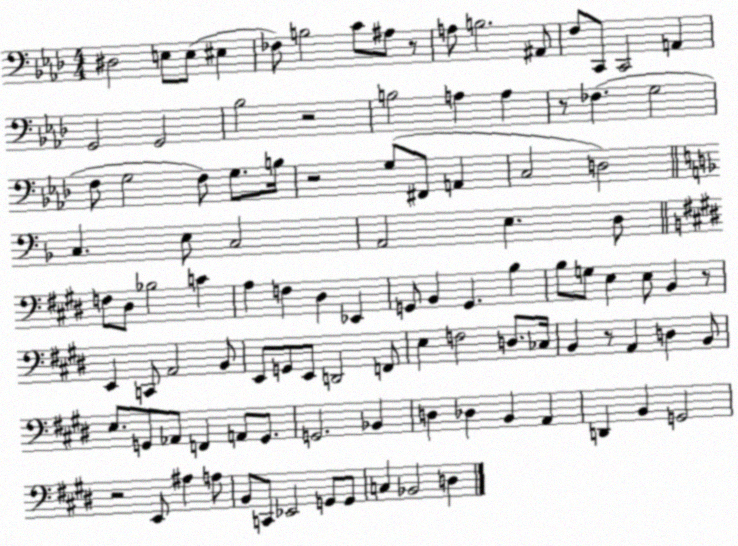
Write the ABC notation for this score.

X:1
T:
M:4/4
L:1/8
K:Ab clef=bass
^D,4 =E, (=E, ^E,2 | _F,) =B,4 C ^A, z | =A, =B,6 ^A,, | F, C,, C,,4 =A,,2 |
G,,4 G,,4 | B,4 z4 | =B,4 =A,2 =A,2 | z (_F,3 G,4 |
F, G,4 F,) G,3/2 =B,/2 | z4 (G, ^F,, =A,,2 | C,4 =D,4) ||
K:F clef=bass
C,3 E, C,4 | A,,4 E,3 D, ||
K:E clef=bass
=F, D, _B,4 =C2 | A,2 =F,2 D,2 _E,,2 | =G,, B,,2 =G,,3 B,2 | B, =G, E,2 E, B,,2 z |
E,,2 =C,, A,,4 B,, | E,, =G,, E,, =D,,4 =F,, | E,2 =F,4 =D,3/2 _C,/2 | B,,2 z A,,2 =D,2 B,, |
E,3/2 =G,, _A,, =F,,2 =A,, =G,,3/2 | =G,,6 _B,,2 | =D,2 _D,2 B,,2 A,,2 | =D,,2 B,,2 =G,,4 |
z4 E,, ^A,2 =A, | B,, =C,, _E,,4 =G,, =G,, | =C,2 _B,,4 =D,2 |]